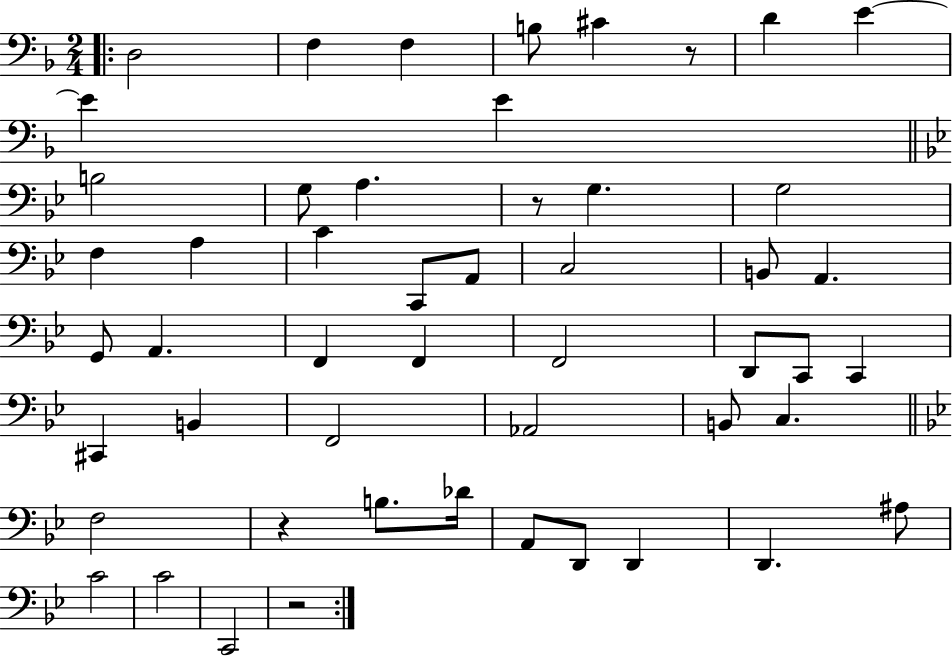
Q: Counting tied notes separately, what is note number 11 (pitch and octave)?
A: G3